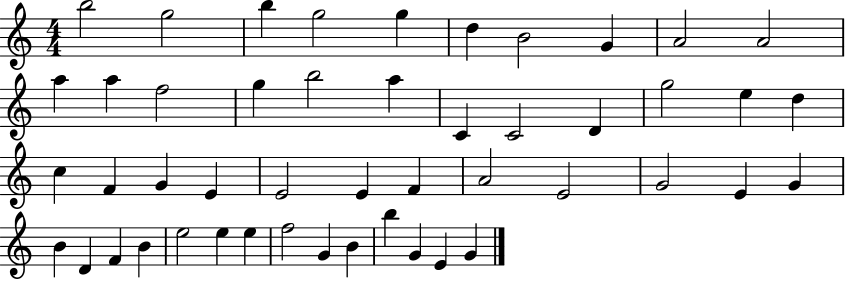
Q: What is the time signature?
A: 4/4